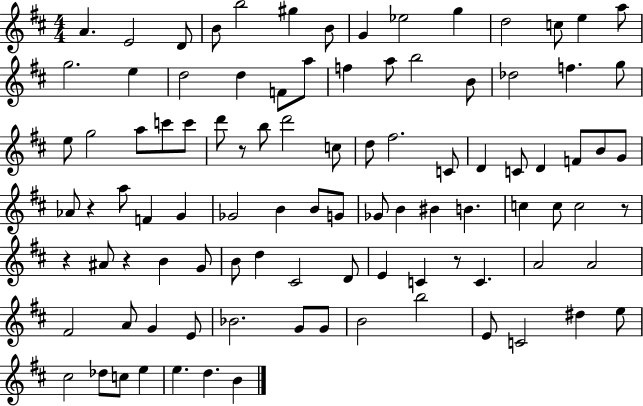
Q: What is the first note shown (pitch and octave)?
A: A4